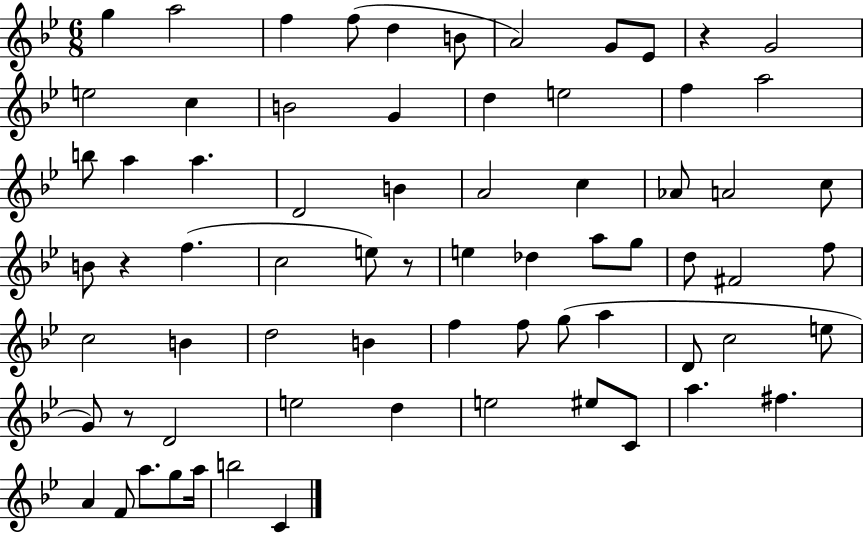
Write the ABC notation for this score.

X:1
T:
M:6/8
L:1/8
K:Bb
g2 a4 | f2 (f d2 =B | A4) G E | z2 G4 |
=e4 c2 | =B4 G2 | d2 =e4 | f2 a4 |
=b a2 a3 | D4 =B2 | A4 c2 | _A =A4 c |
=B z2 (f3 | c4 =e) z | =e2 _d2 a g | d ^F4 =f |
c4 =B2 | d4 =B2 | f2 f (g a2 | D c4 =e |
G) z D4 | =e4 d2 | =e4 ^e C | a3 ^f3 |
A2 F a3/2 g a/2 | =b4 C2 |]